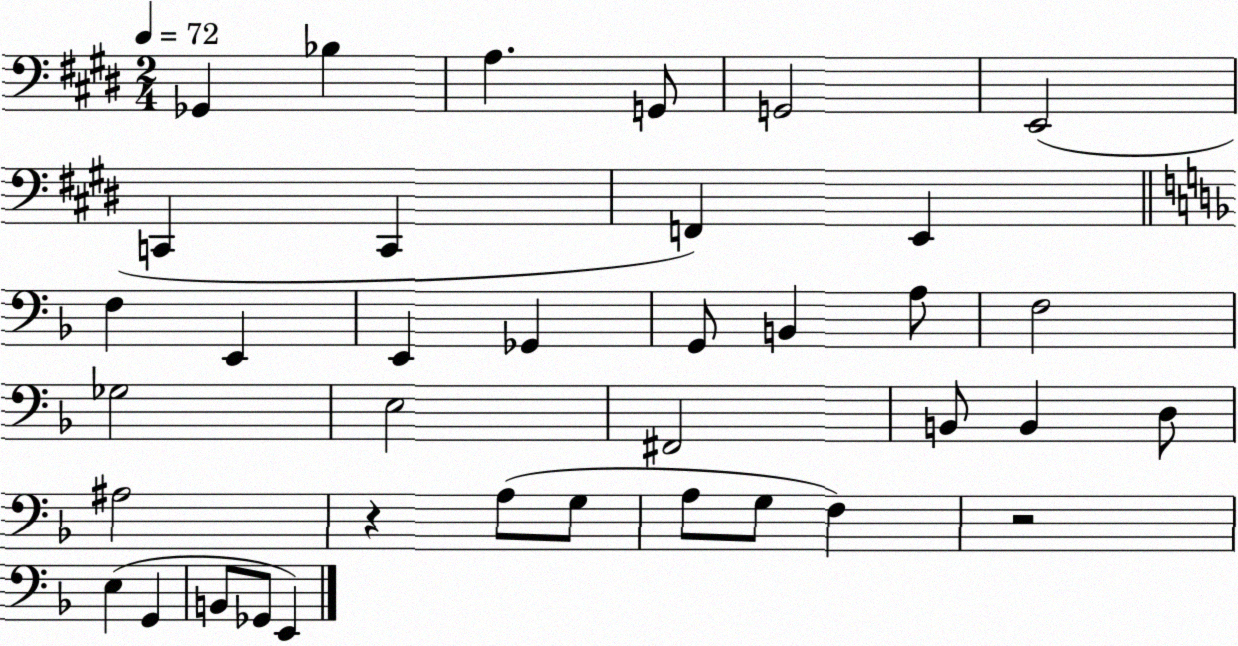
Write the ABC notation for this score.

X:1
T:
M:2/4
L:1/8
Q:1/4=72
K:E clef=bass
_G,,2 _B,2 | A,3 =G,, | =G,,4 | (E,,4 |
=C,,2 =C,,2 | =F,,2) E,,2 ||
K:F clef=bass
F,2 E,,2 | E,,2 _G,,2 | G,, =B,,2 A, | F,4 |
_G,4 | E,4 | ^F,,4 | =B,, =B,,2 D, |
^A,4 | z2 (A, G, | A, G, F,2) | z4 |
(E,2 G,,2 | =B,, _G,, E,,2) |]